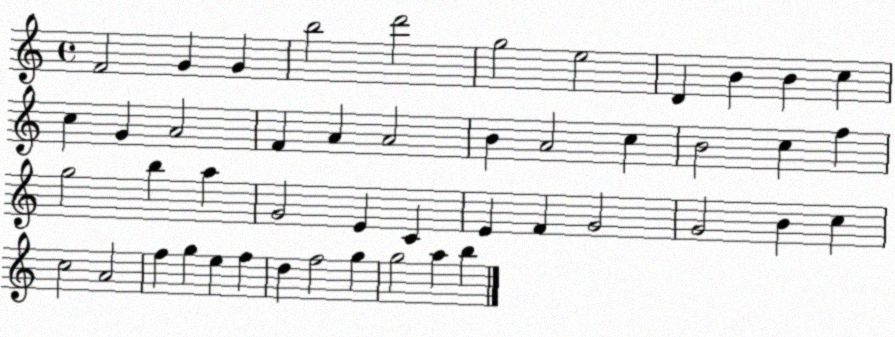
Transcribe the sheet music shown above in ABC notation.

X:1
T:
M:C
L:1/8
K:C
F4 G2 G2 | b4 d'4 | g4 e4 | D2 B2 B2 c2 |
c2 G2 A4 | F2 A2 A4 | B2 A4 c2 | B4 c2 f2 |
g4 b2 a2 | G4 E2 C2 | E2 F2 G4 | G4 B2 c2 |
c4 A4 | f2 g2 e2 f2 | d2 f4 g2 | g4 a2 b2 |]